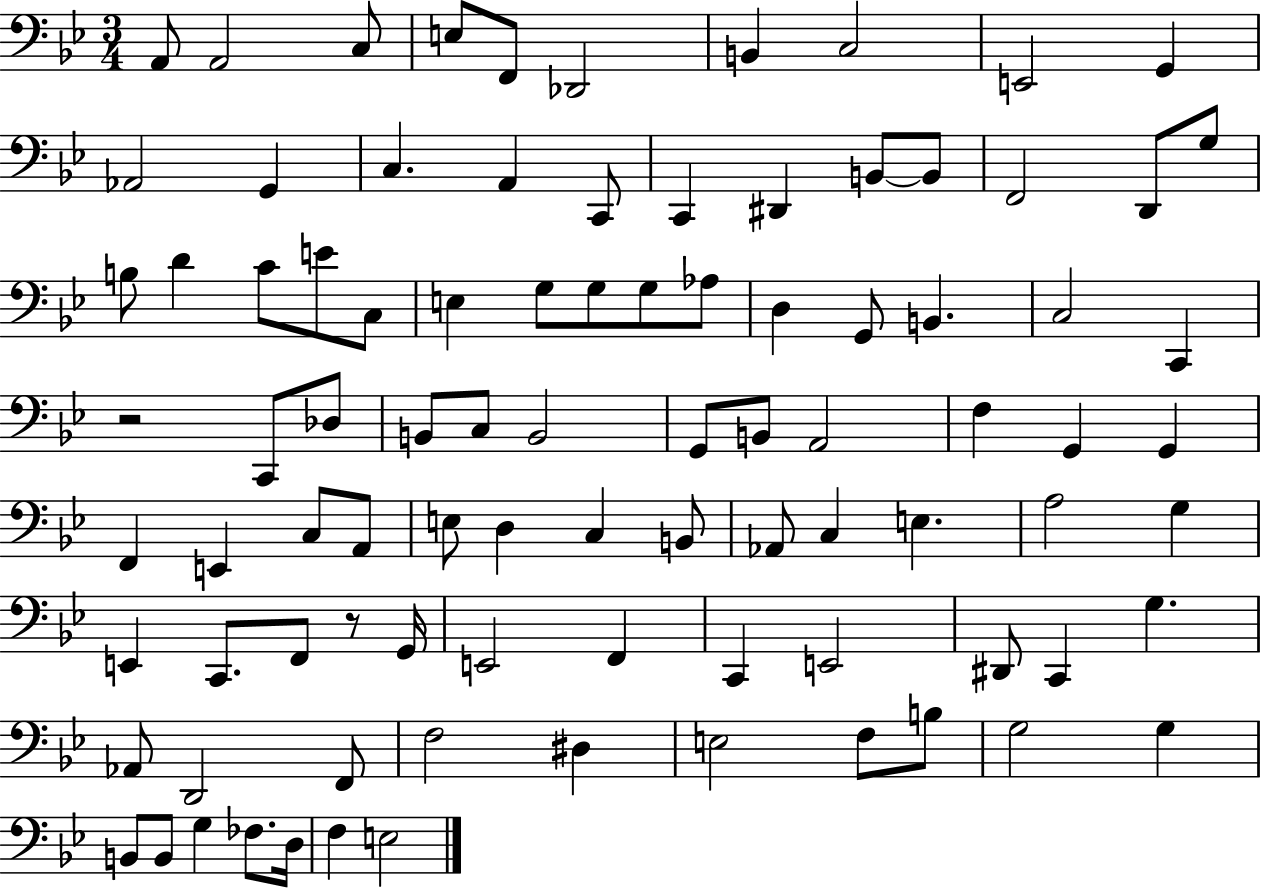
A2/e A2/h C3/e E3/e F2/e Db2/h B2/q C3/h E2/h G2/q Ab2/h G2/q C3/q. A2/q C2/e C2/q D#2/q B2/e B2/e F2/h D2/e G3/e B3/e D4/q C4/e E4/e C3/e E3/q G3/e G3/e G3/e Ab3/e D3/q G2/e B2/q. C3/h C2/q R/h C2/e Db3/e B2/e C3/e B2/h G2/e B2/e A2/h F3/q G2/q G2/q F2/q E2/q C3/e A2/e E3/e D3/q C3/q B2/e Ab2/e C3/q E3/q. A3/h G3/q E2/q C2/e. F2/e R/e G2/s E2/h F2/q C2/q E2/h D#2/e C2/q G3/q. Ab2/e D2/h F2/e F3/h D#3/q E3/h F3/e B3/e G3/h G3/q B2/e B2/e G3/q Fb3/e. D3/s F3/q E3/h